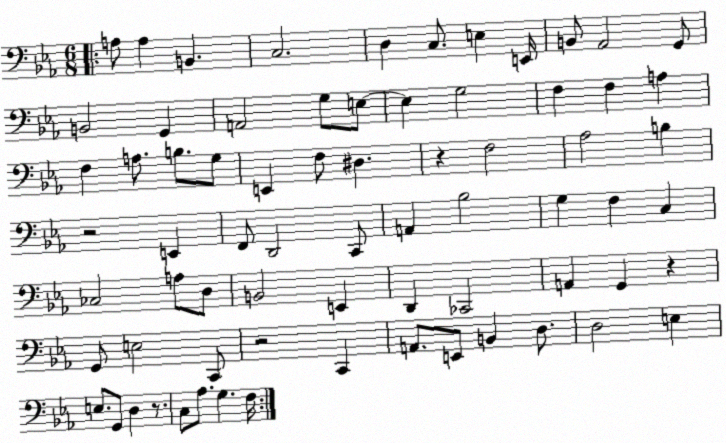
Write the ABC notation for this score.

X:1
T:
M:6/8
L:1/8
K:Eb clef=bass
|: =A, =A,2 =B,,3 | C,6 | D,2 C,3/2 =E,2 =E,,/2 | =B,, A,,4 G,, |
=B,,4 G,,2 | =A,,4 G, =E,- | =E,2 G,4 | F,2 F,2 =A,2 |
F,2 =A,3/2 =B,3/2 G, | =E,,2 F, ^D,3 | z2 F,4 | A,4 =B,2 |
z4 =E,,2 | F,, D,,4 C,, | =A,,2 B,4 | G,2 F,2 C,2 |
_C,4 =A, D, | =B,,4 =E,,2 | D,,2 _C,,4 | =A,,2 G,,2 z2 |
G,, =E,4 C,, | z4 C,,2 | =A,,3/2 =E,, =B,,2 D,3/2 | D,4 =E,2 |
=E,3/2 G,, D,2 z3/2 | C, A,3/2 G,3 F,/2 :|